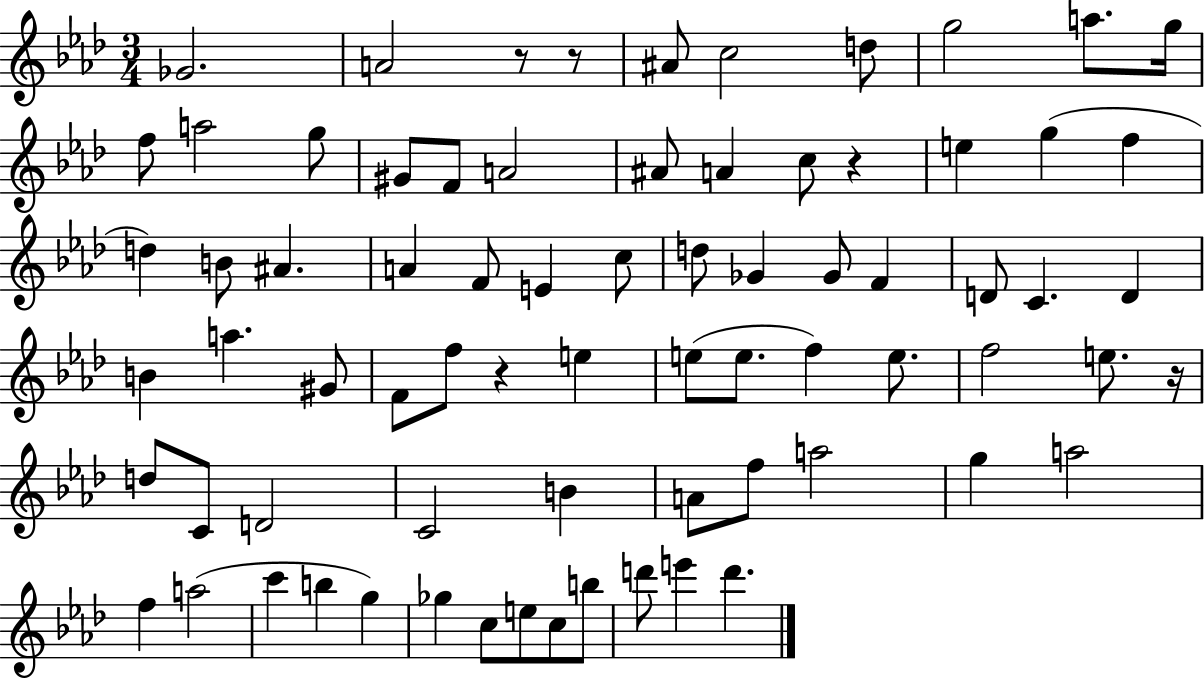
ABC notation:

X:1
T:
M:3/4
L:1/8
K:Ab
_G6 | =A4 z z | ^A c4 =d | g4 =a3/2 g/2 |
f =a4 g | ^G F =A4 | ^A =A2 c z2 | =e2 (g2 f2 |
=d2) =B ^A3 | =A2 F =E2 c | =d _G2 _G F2 | =D C3 =D2 |
=B2 =a3 ^G | F f z2 =e2 | (=e =e3/2 f2) =e3/2 | f4 =e3/2 z/2 |
=d C =D4 | C4 =B2 | =A f =a4 | g2 =a4 |
f2 (=a4 | c'2 =b2 g2) | _g2 c =e c =b | =d' =e'2 =d'3 |]